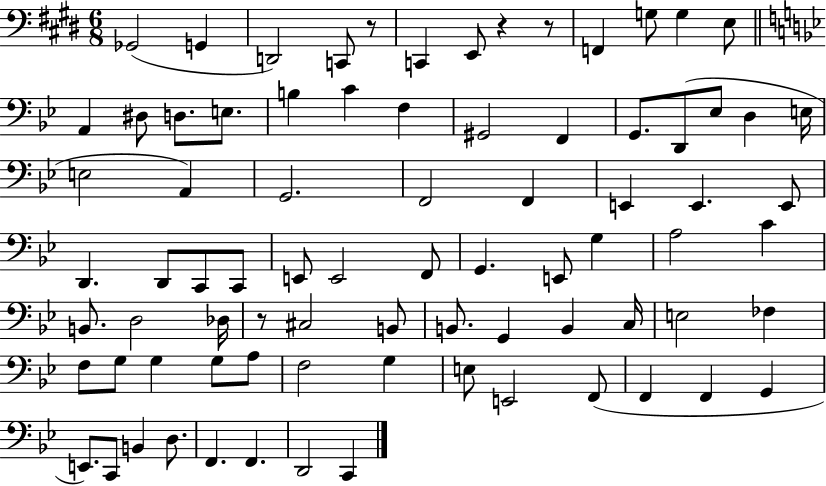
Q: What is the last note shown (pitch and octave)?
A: C2